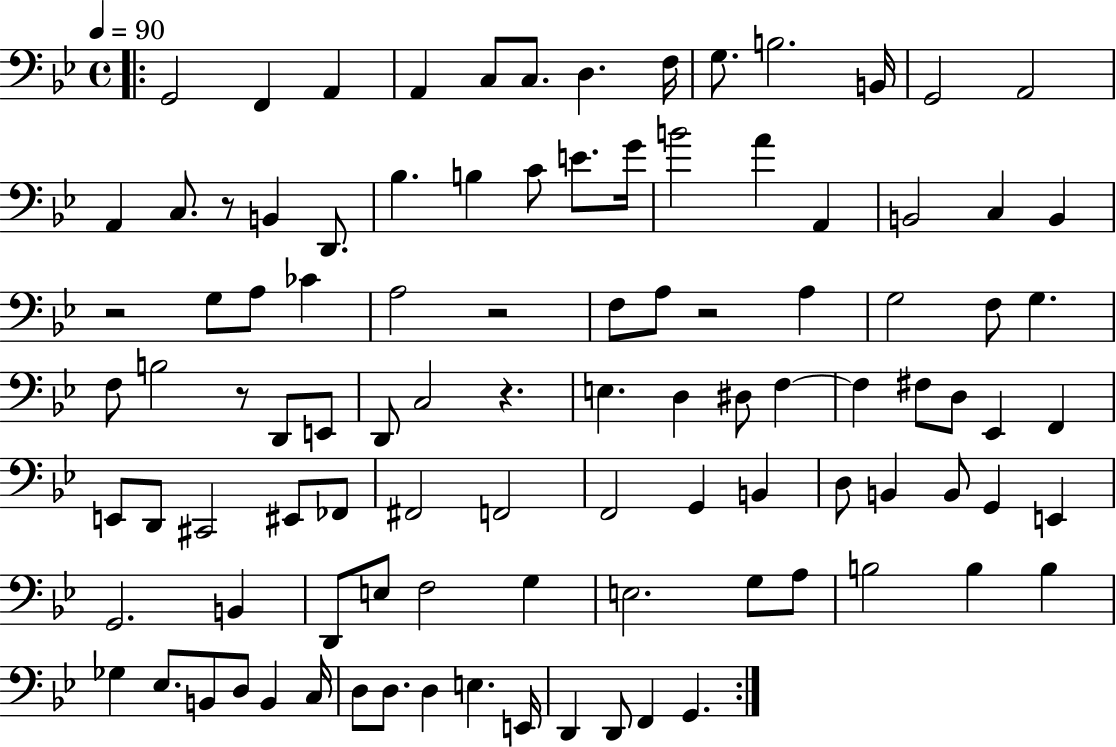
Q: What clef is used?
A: bass